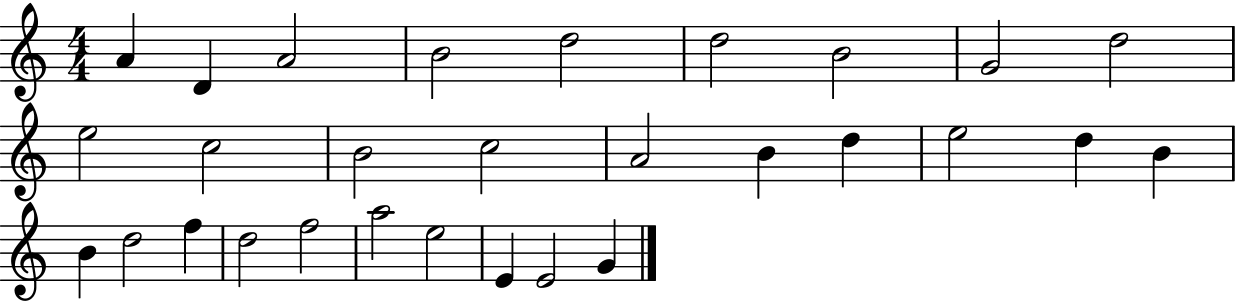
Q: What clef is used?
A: treble